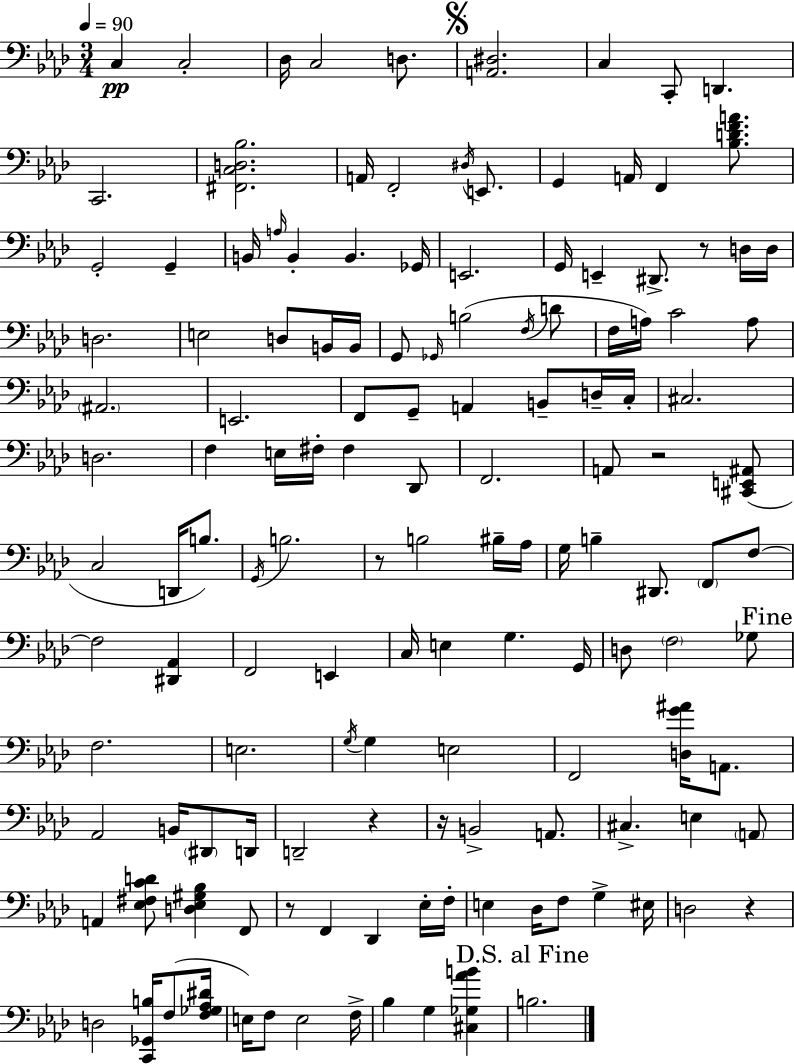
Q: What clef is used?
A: bass